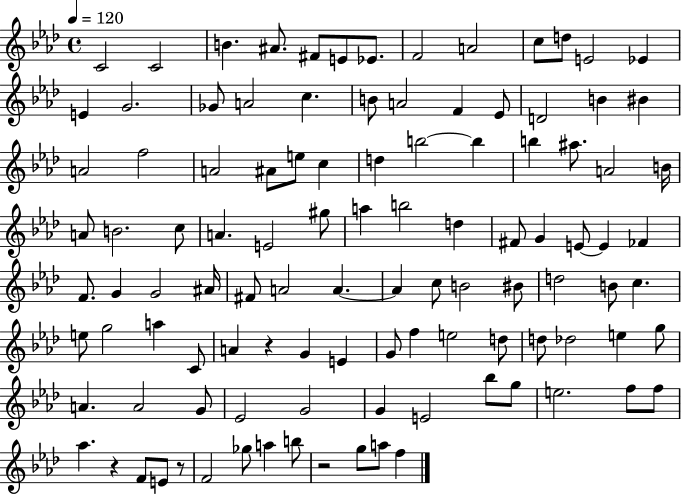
X:1
T:
M:C
L:1/8
Q:1/4=120
K:Ab
C4 C4 | =B3 ^A3/2 ^F =E _E3/2 | F4 =A4 | c =d =E4 _E2 |
=E2 G6 | _G =A4 c3 | =B =A4 F2 E | =D4 =B2 ^B2 |
=A4 f4 | =A4 ^A =e c2 | =d2 =b4- =b2 | =b2 ^a3/2 =A4 =B/2 |
=A =B6 c | =A3 =E4 ^g | =a2 =b4 =d2 | ^F G2 =E- =E2 _F2 |
F3/2 G2 G4 ^A/2 | ^F =A4 =A3- | =A2 c =B4 ^B | =d4 =B c3 |
=e g4 =a2 C | =A2 z2 G2 =E2 | G f2 =e4 =d | =d _d4 =e2 g |
=A3 =A4 G | E4 G4 | G2 =E4 b g | =e6 f f |
a3 z2 F =E z | F4 _g =a2 =b | z4 g =a f2 |]